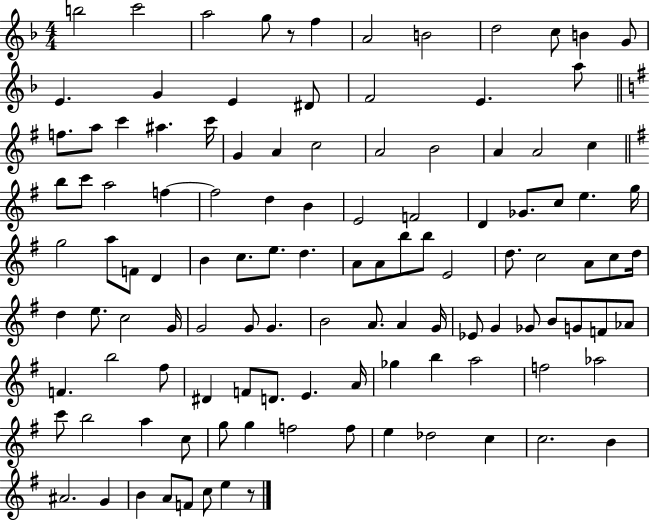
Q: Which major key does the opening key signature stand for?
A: F major